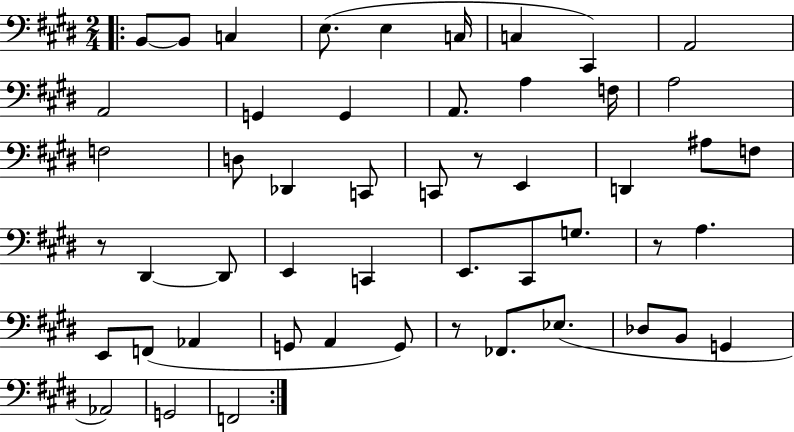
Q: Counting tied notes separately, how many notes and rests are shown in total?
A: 51